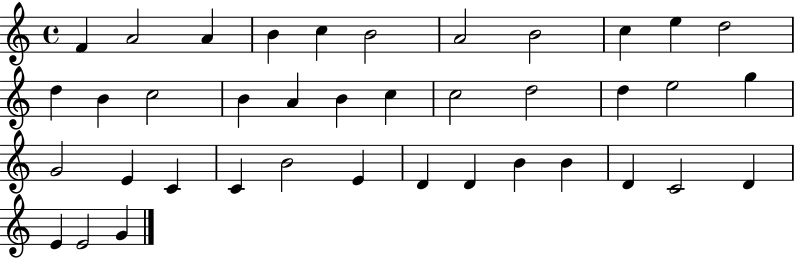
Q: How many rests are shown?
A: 0